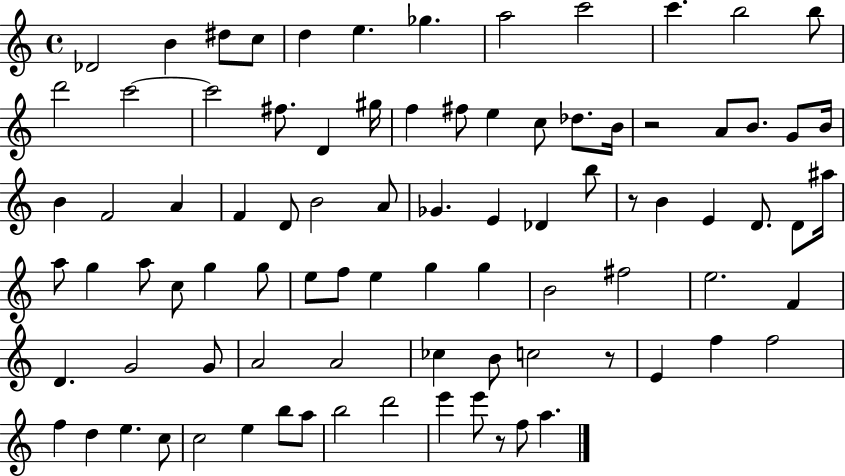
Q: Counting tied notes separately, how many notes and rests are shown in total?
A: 88